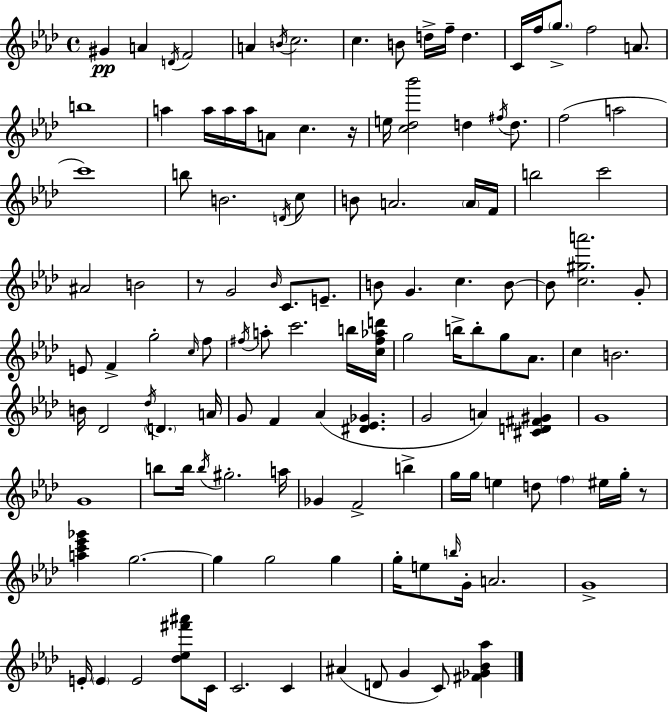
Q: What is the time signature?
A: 4/4